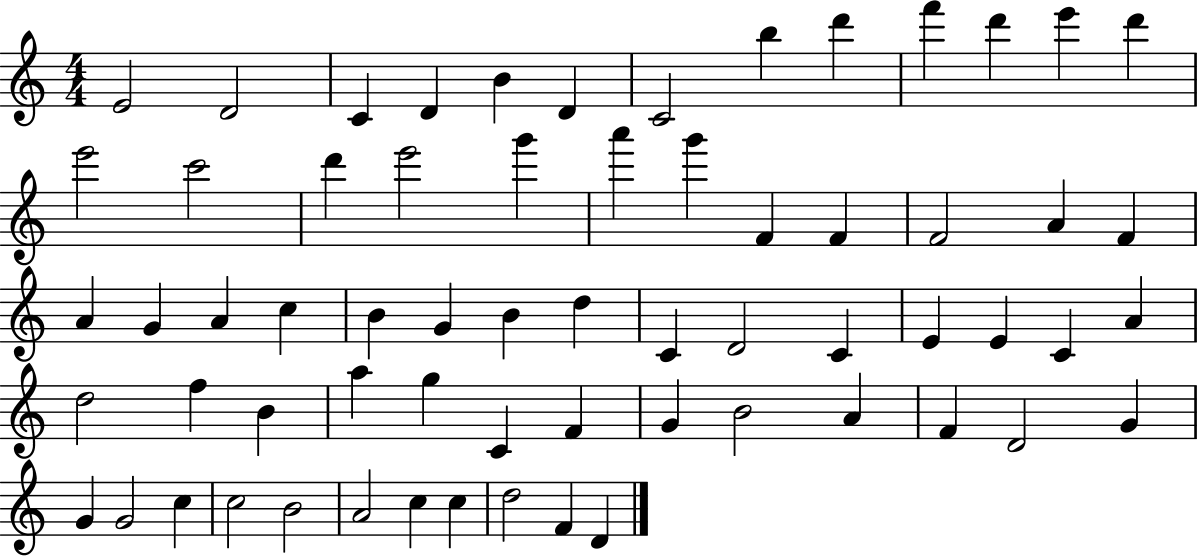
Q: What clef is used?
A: treble